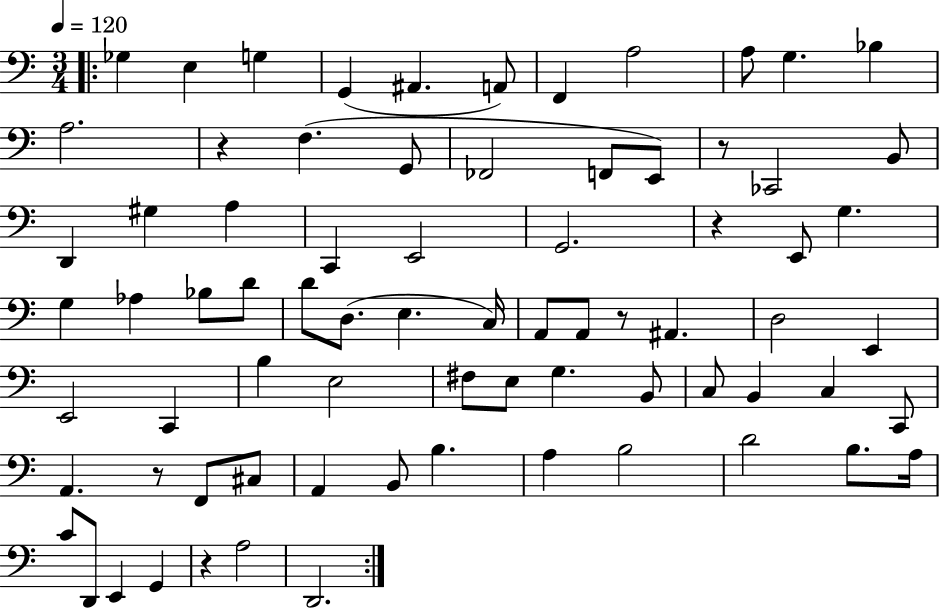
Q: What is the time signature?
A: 3/4